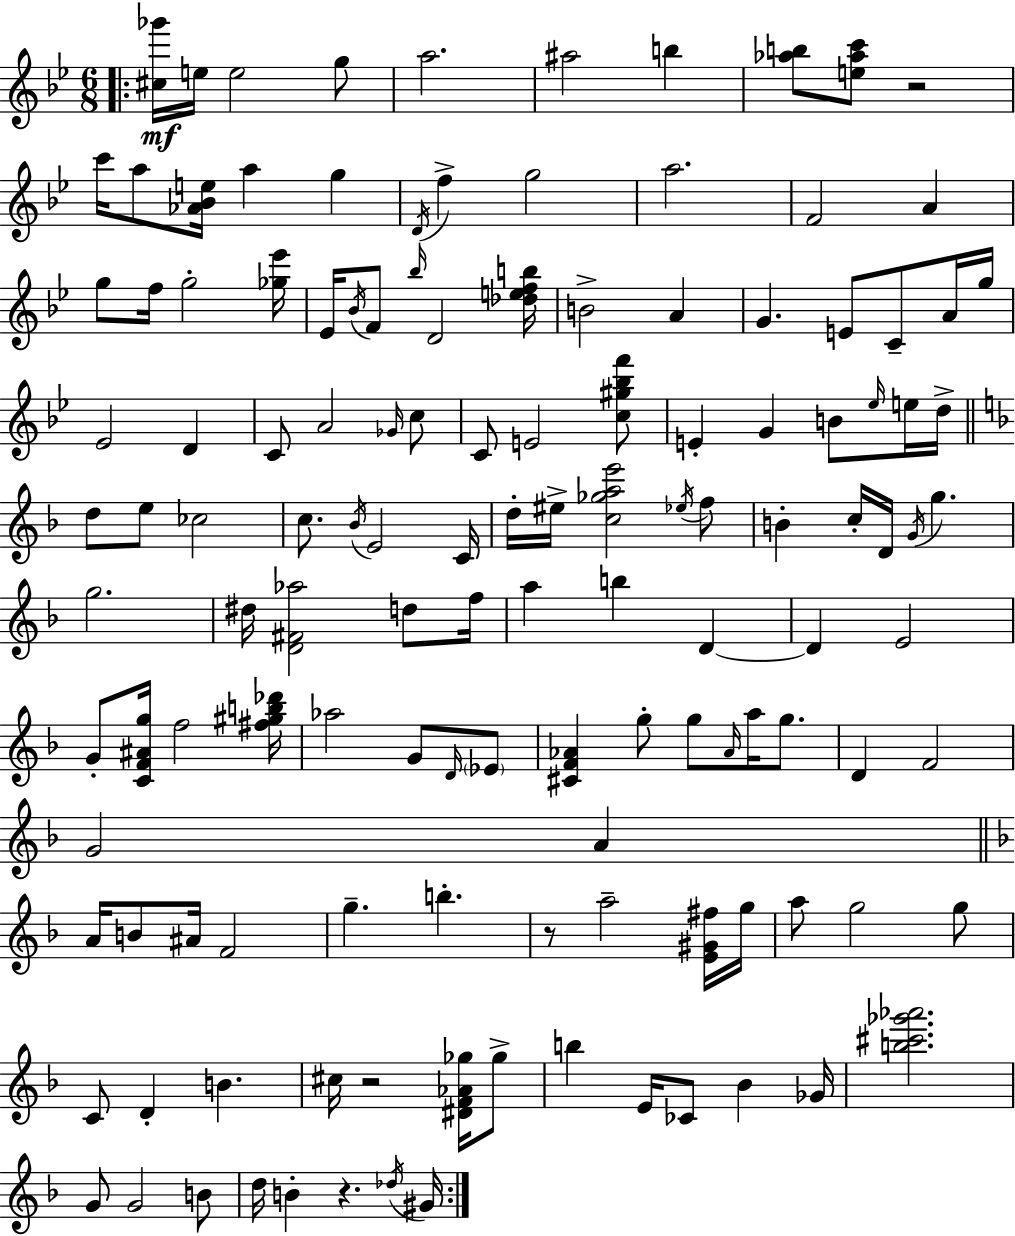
{
  \clef treble
  \numericTimeSignature
  \time 6/8
  \key g \minor
  \repeat volta 2 { \bar ".|:" <cis'' ges'''>16\mf e''16 e''2 g''8 | a''2. | ais''2 b''4 | <aes'' b''>8 <e'' aes'' c'''>8 r2 | \break c'''16 a''8 <aes' bes' e''>16 a''4 g''4 | \acciaccatura { d'16 } f''4-> g''2 | a''2. | f'2 a'4 | \break g''8 f''16 g''2-. <ges'' ees'''>16 | ees'16 \acciaccatura { bes'16 } f'8 \grace { bes''16 } d'2 <des'' e'' f'' b''>16 | b'2-> a'4 | g'4. e'8 c'8-- a'16 g''16 | \break ees'2 d'4 | c'8 a'2 \grace { ges'16 } c''8 | c'8 e'2 <c'' gis'' bes'' f'''>8 | e'4-. g'4 b'8 \grace { ees''16 } e''16 d''16-> | \break \bar "||" \break \key f \major d''8 e''8 ces''2 | c''8. \acciaccatura { bes'16 } e'2 c'16 | d''16-. eis''16-> <c'' ges'' a'' e'''>2 \acciaccatura { ees''16 } f''8 | b'4-. c''16-. d'16 \acciaccatura { g'16 } g''4. | \break g''2. | dis''16 <d' fis' aes''>2 d''8 f''16 | a''4 b''4 d'4~ | d'4 e'2 | \break g'8-. <c' f' ais' g''>16 f''2 <fis'' gis'' b'' des'''>16 | aes''2 g'8 \grace { d'16 } \parenthesize ees'8 | <cis' f' aes'>4 g''8-. g''8 \grace { aes'16 } a''16 g''8. | d'4 f'2 | \break g'2 a'4 | \bar "||" \break \key f \major a'16 b'8 ais'16 f'2 | g''4.-- b''4.-. | r8 a''2-- <e' gis' fis''>16 g''16 | a''8 g''2 g''8 | \break c'8 d'4-. b'4. | cis''16 r2 <dis' f' aes' ges''>16 ges''8-> | b''4 e'16 ces'8 bes'4 ges'16 | <b'' cis''' ges''' aes'''>2. | \break g'8 g'2 b'8 | d''16 b'4-. r4. \acciaccatura { des''16 } gis'16 | }
}